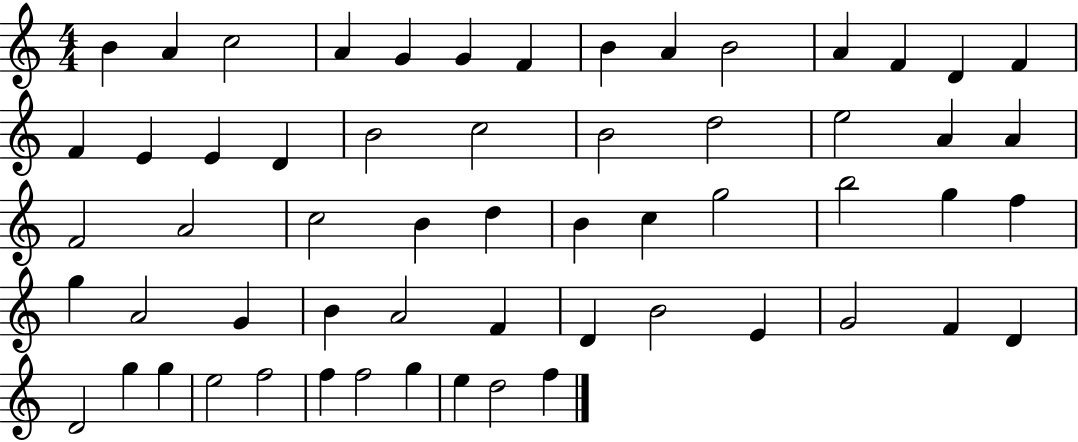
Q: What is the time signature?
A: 4/4